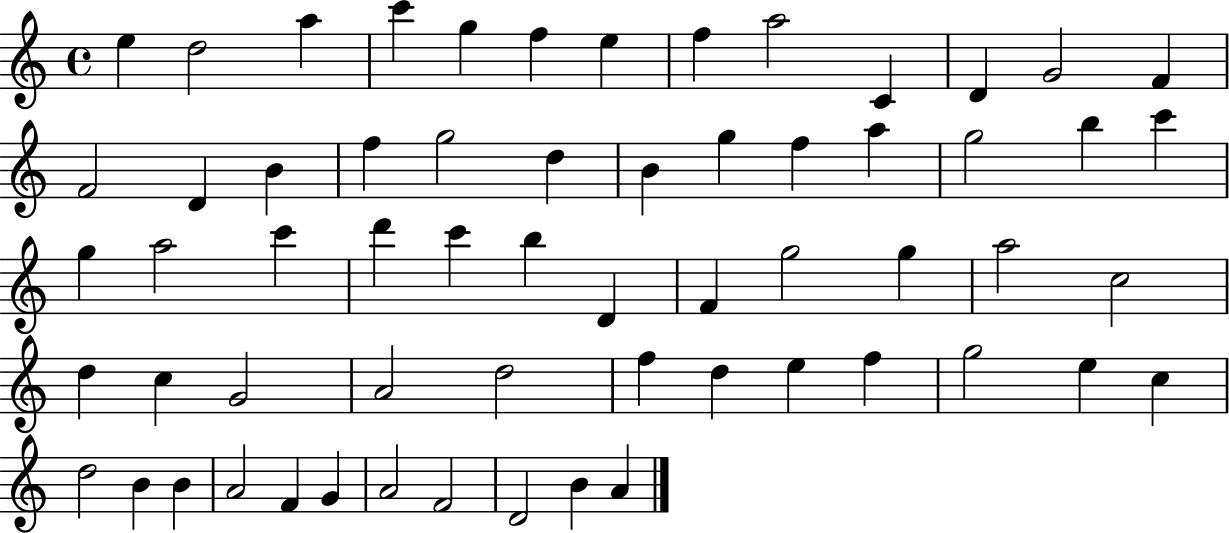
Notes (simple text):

E5/q D5/h A5/q C6/q G5/q F5/q E5/q F5/q A5/h C4/q D4/q G4/h F4/q F4/h D4/q B4/q F5/q G5/h D5/q B4/q G5/q F5/q A5/q G5/h B5/q C6/q G5/q A5/h C6/q D6/q C6/q B5/q D4/q F4/q G5/h G5/q A5/h C5/h D5/q C5/q G4/h A4/h D5/h F5/q D5/q E5/q F5/q G5/h E5/q C5/q D5/h B4/q B4/q A4/h F4/q G4/q A4/h F4/h D4/h B4/q A4/q